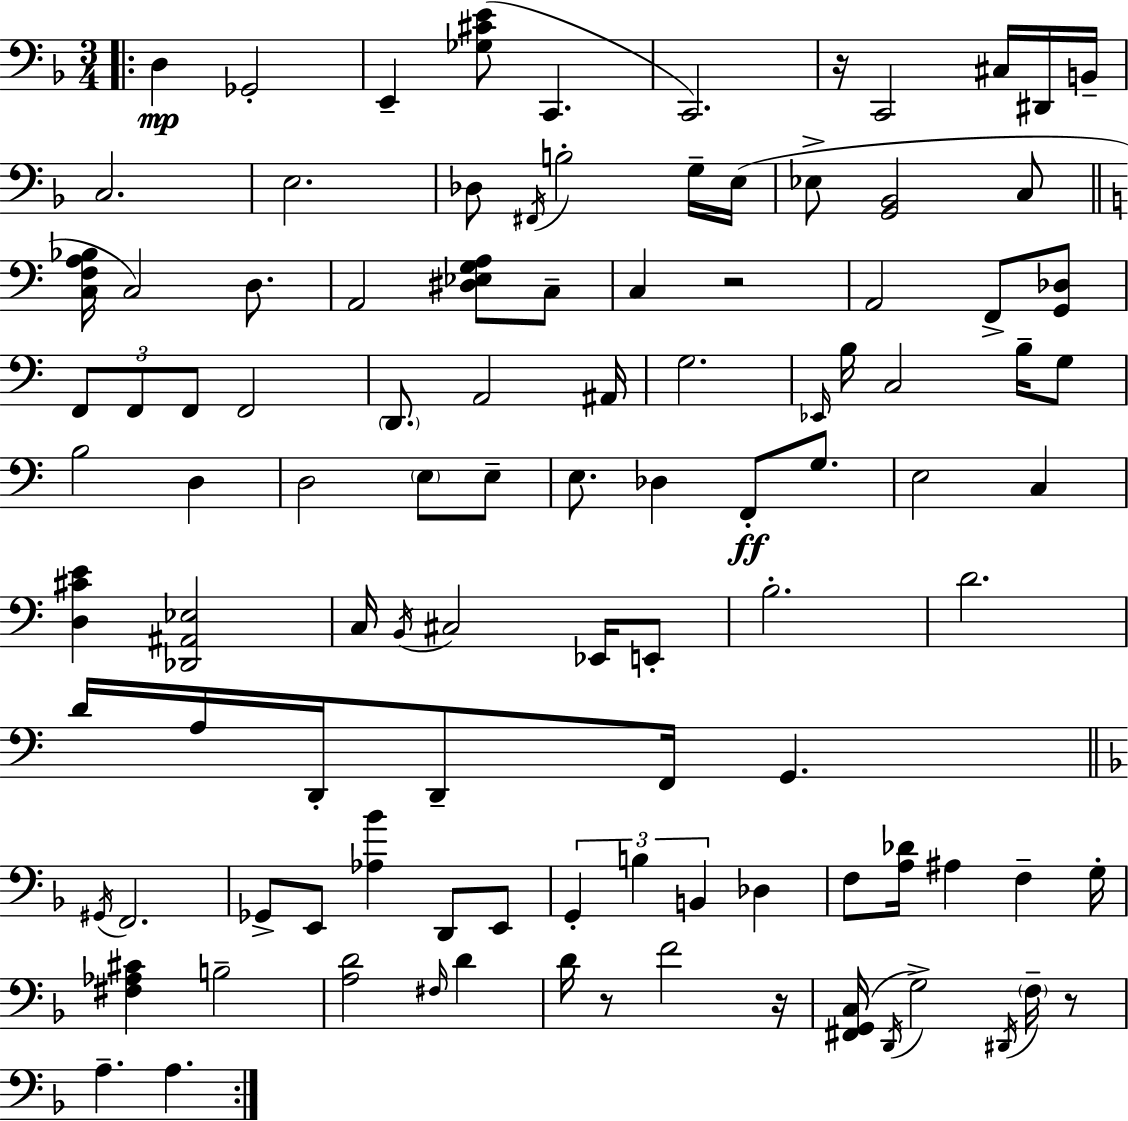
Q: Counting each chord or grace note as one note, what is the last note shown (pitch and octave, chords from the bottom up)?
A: A3